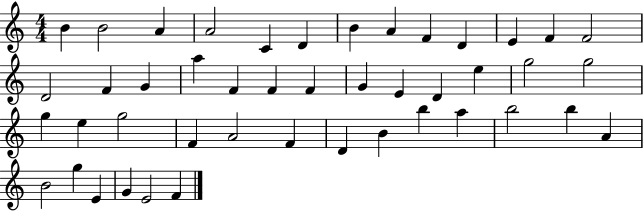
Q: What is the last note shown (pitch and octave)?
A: F4